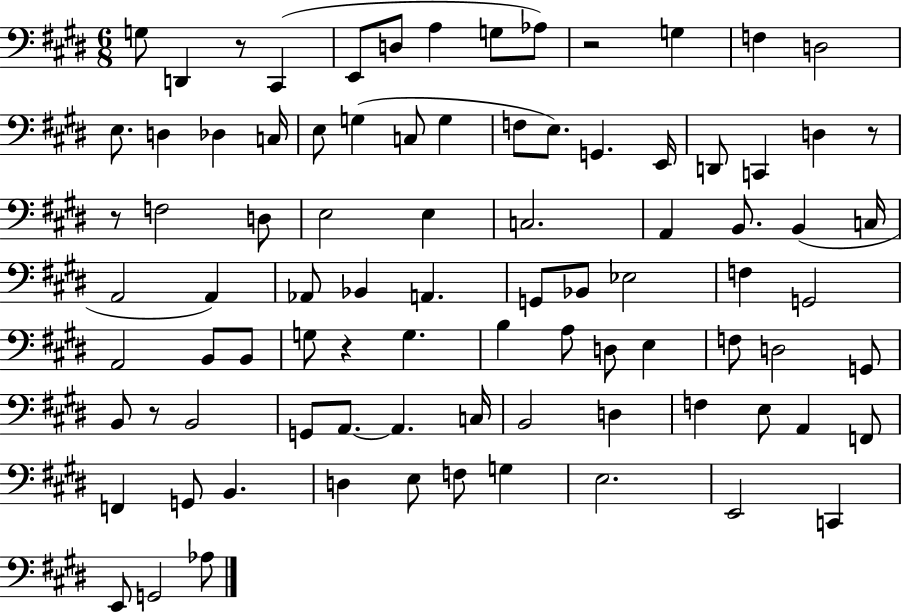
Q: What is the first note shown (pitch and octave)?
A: G3